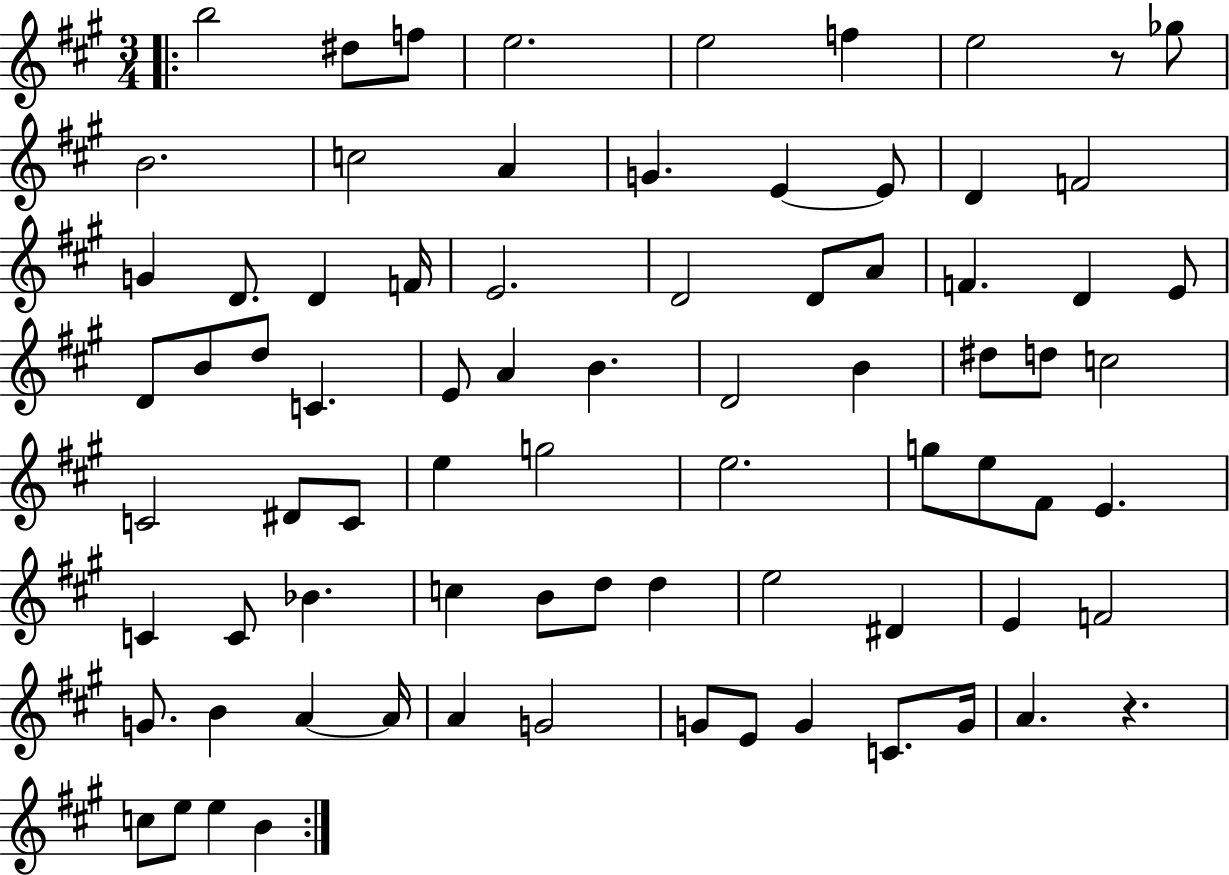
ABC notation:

X:1
T:
M:3/4
L:1/8
K:A
|: b4 ^d =f | e6 | e4 =f2 | e4 z _g |
B6 | =c4 A2 | =G3 E2- E | D2 =F4 |
=G2 D3/2 D2 =F/2 | E6 | D4 D A | =F3 D2 E |
D B d =C3 | E A2 B3 | D4 B2 | ^d =d =c4 |
=C4 ^D =C | e2 =g4 | e6 | =g e F E3 |
=C2 =C _B3 | =c2 B d d2 | e4 ^D2 | E2 =F4 |
=G3/2 B2 A2- A/2 | A2 =G4 | =G E =G2 =C3/2 =G/2 | A3 z3 |
=c e e2 B2 :|